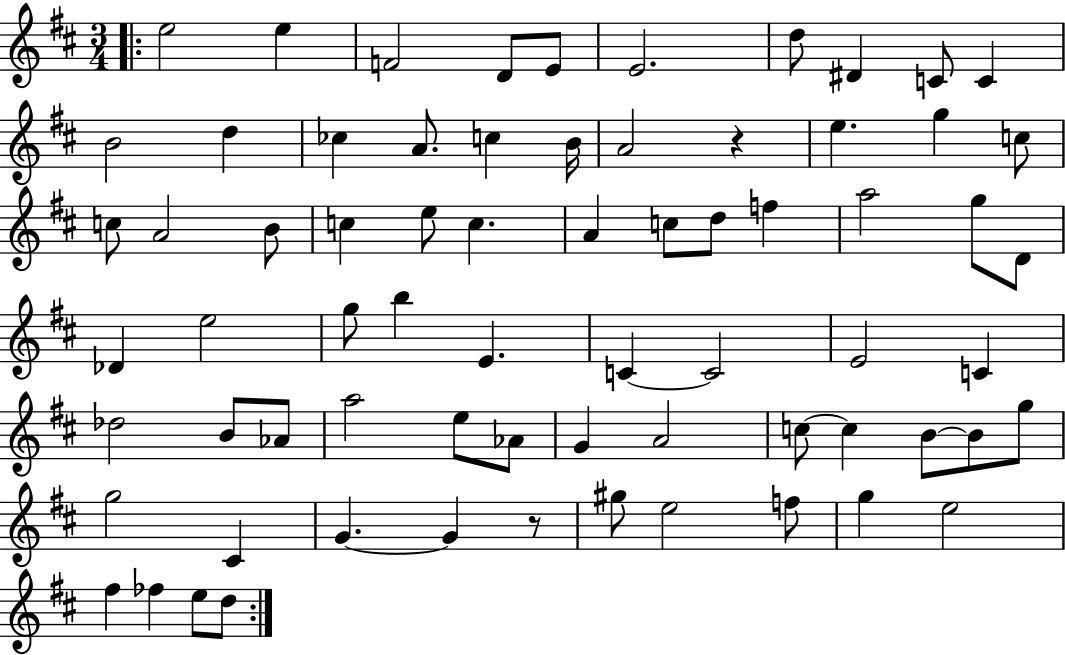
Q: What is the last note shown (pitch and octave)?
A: D5